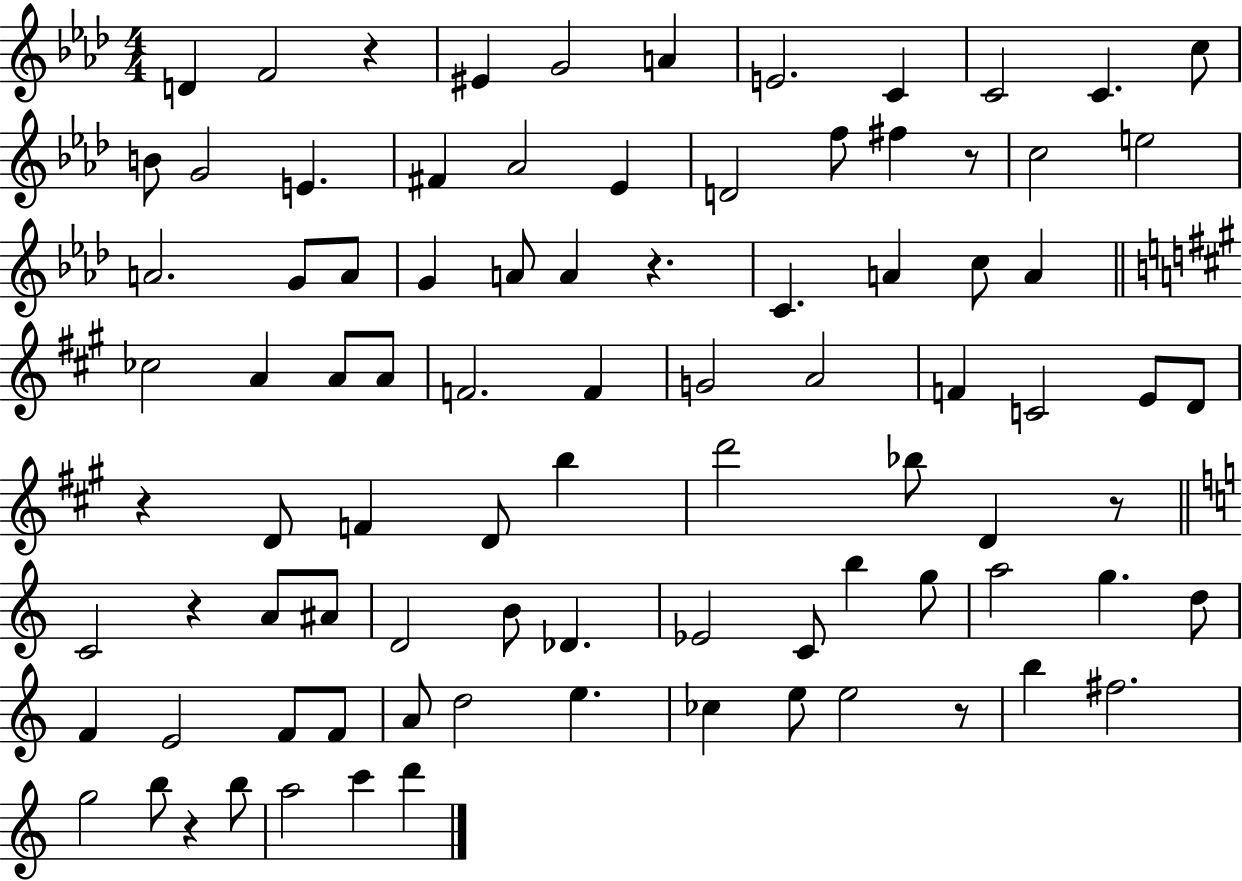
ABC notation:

X:1
T:
M:4/4
L:1/8
K:Ab
=D2 F4 z2 | ^E2 G4 =A2 | =E6 C2 | C4 C3 c |
=B G4 =E3 | ^F2 A4 E2 | =D4 f ^f2 z | c4 =e4 |
=A6 G =A | G2 =A =A2 z3 | C3 =A2 c =A2 ||
K:A
_c4 A2 A A | =F6 =F2 | =G4 A4 | =F2 =C4 E D |
z2 D =F2 D b2 | d'4 _b D2 z ||
K:C
C4 z2 A ^A | D4 B _D3 | _E4 C b2 g | a4 g3 d |
F2 E4 F F | A d4 e3 | _c2 e e4 z | b2 ^f6 |
g4 b z2 b | a4 c'2 d'2 |]